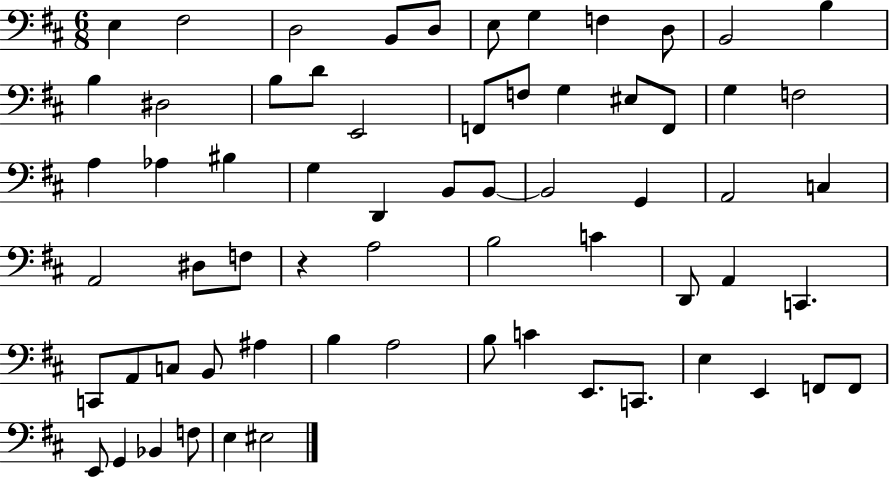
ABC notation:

X:1
T:
M:6/8
L:1/8
K:D clef=bass
E,2 F,4 | D,4 B,, D, | E, G,2 =F,2 D, | B,,4 B,2 |
B,2 ^D,4 | B, D E,,4 | =F,, =F, G,2 ^E, =F,, | G,2 =F,4 |
A,2 _A,2 ^B,2 | G,2 D,,2 B,, B,,- | B,,4 G,,2 | A,,4 =C,2 |
A,,4 ^D, =F, | z2 A,4 | B,4 =C2 | D,, A,,2 =C,,3 |
=C,, A,, =C, B,, ^A,2 | B,2 A,4 | B, =C2 E,,3/2 =C,,3/2 | E,2 E,,2 =F,, =F,, |
E,, G,,2 _B,,2 =F, | E,2 ^E,4 |]